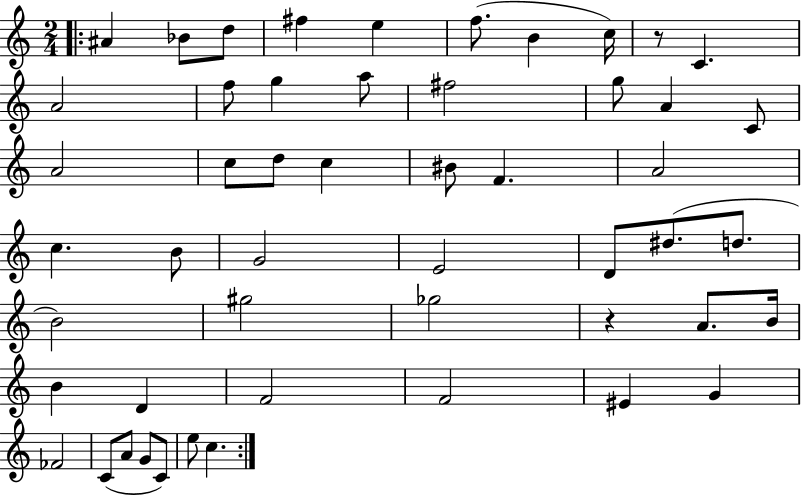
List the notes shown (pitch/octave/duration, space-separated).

A#4/q Bb4/e D5/e F#5/q E5/q F5/e. B4/q C5/s R/e C4/q. A4/h F5/e G5/q A5/e F#5/h G5/e A4/q C4/e A4/h C5/e D5/e C5/q B#4/e F4/q. A4/h C5/q. B4/e G4/h E4/h D4/e D#5/e. D5/e. B4/h G#5/h Gb5/h R/q A4/e. B4/s B4/q D4/q F4/h F4/h E#4/q G4/q Fb4/h C4/e A4/e G4/e C4/e E5/e C5/q.